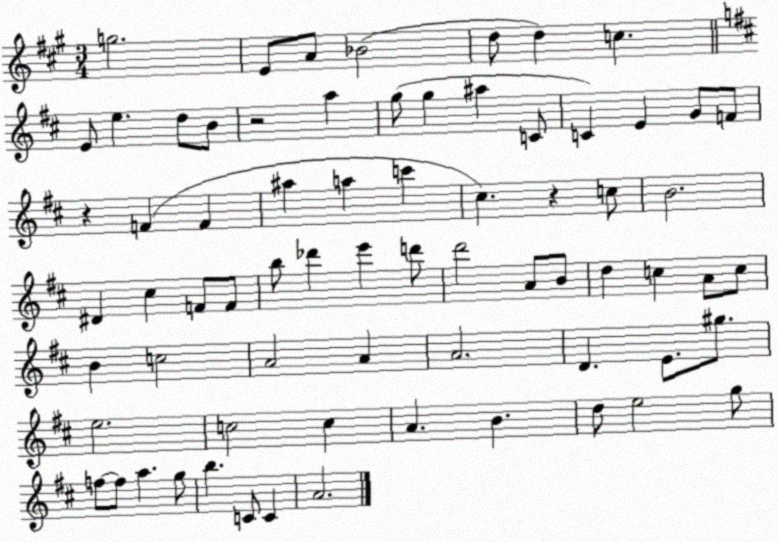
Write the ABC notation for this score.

X:1
T:
M:3/4
L:1/8
K:A
=g6 | E A (_B4 | d d2) =c3 ||
K:Bm
E e3 d B | z4 a2 | (g g2 ^a2 =C | =C2) E2 G =F |
z2 (=F2 =F2 | ^a2 =a2 =c'2 | c3) z2 =c | B6 |
^D2 c2 =F =F | b _d'2 e'2 =d' | d'4 A B | d2 =c2 A =c |
B2 =c4 | A4 A2 | A6 | D3 E3/2 ^g3/2 |
e6 | =c4 =c2 | A3 B3 | d e4 g |
=f- =f a3 g | b3 =C =C2 | A6 |]